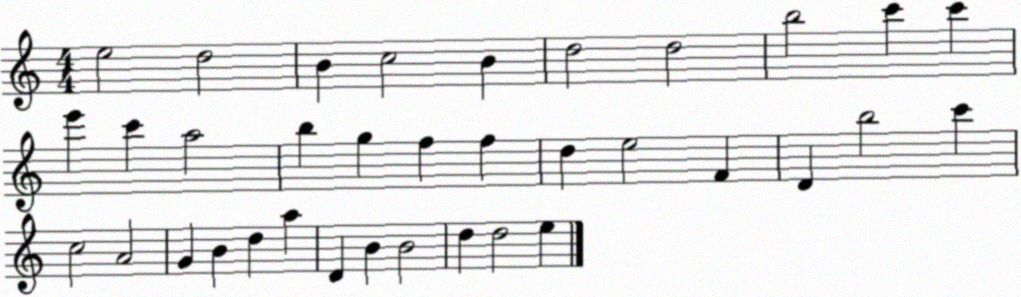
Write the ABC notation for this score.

X:1
T:
M:4/4
L:1/8
K:C
e4 d4 | B2 c4 B2 | d4 d4 | b4 c'2 c'2 |
e'2 c'2 a4 | b2 g2 f2 f2 | d2 e4 F2 | D2 b4 c'2 |
c4 A4 | G2 B2 d2 a2 | D2 B2 B4 | d2 d4 e2 |]